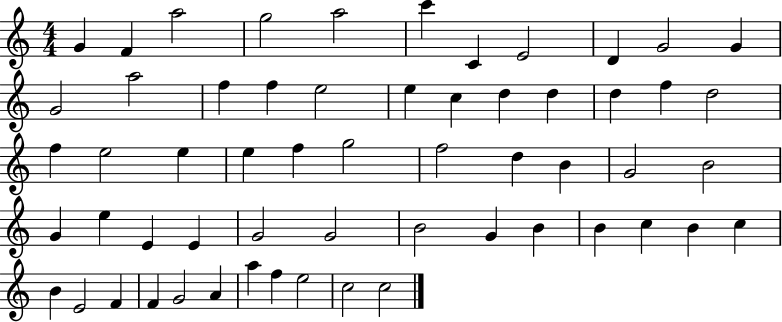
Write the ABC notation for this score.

X:1
T:
M:4/4
L:1/8
K:C
G2 F2 a4 | g4 a4 | c'2 C2 E4 | D2 G4 G2 |
G4 a4 | f2 f2 e4 | e2 c2 d2 d2 | d2 f2 d4 |
f2 e4 e2 | e2 f2 g4 | f4 d2 B2 | G4 B4 |
G2 e2 E2 E2 | G4 G4 | B4 G2 B2 | B2 c2 B2 c2 |
B2 E4 F2 | F2 G4 A2 | a2 f2 e4 | c4 c4 |]